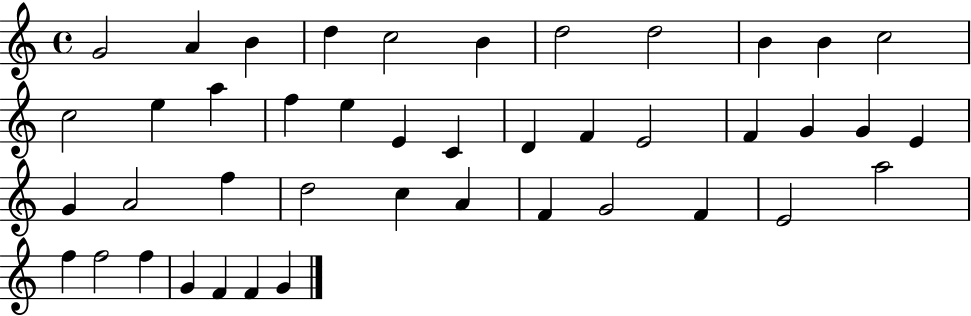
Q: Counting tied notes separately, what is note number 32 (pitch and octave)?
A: F4